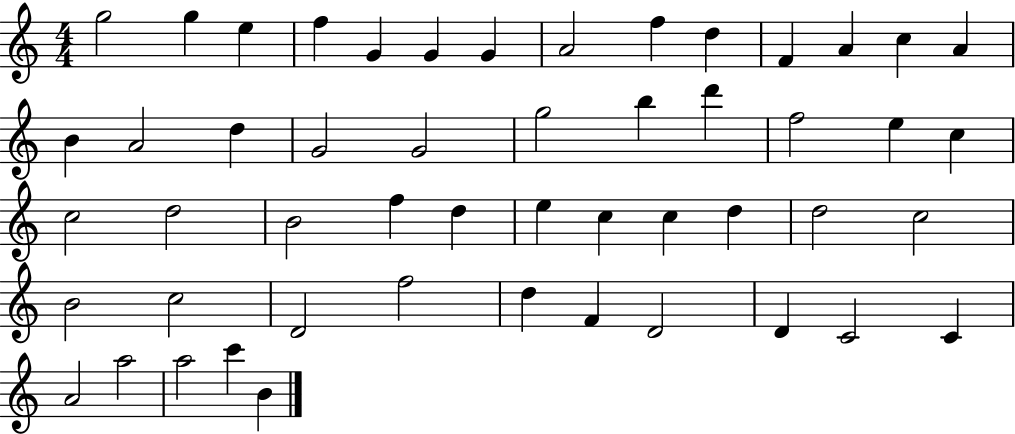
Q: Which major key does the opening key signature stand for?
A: C major